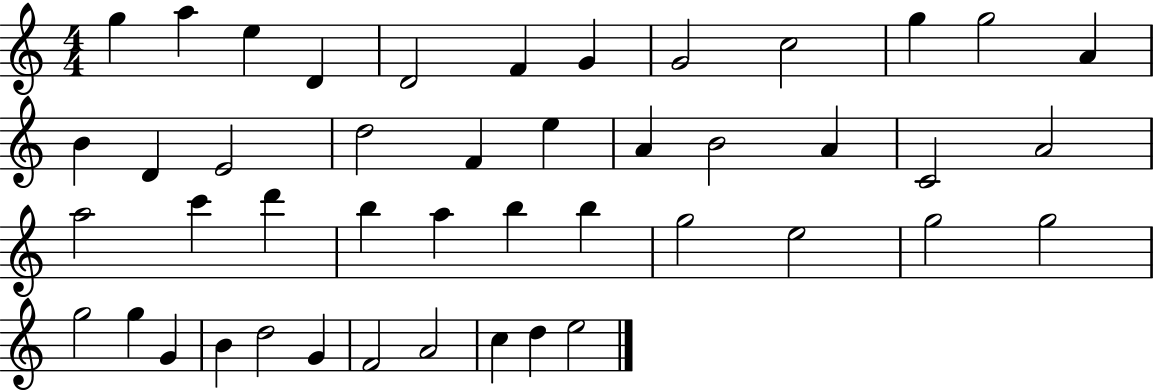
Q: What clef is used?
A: treble